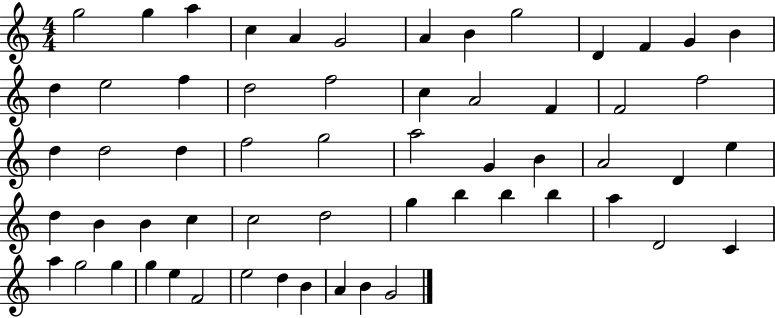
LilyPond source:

{
  \clef treble
  \numericTimeSignature
  \time 4/4
  \key c \major
  g''2 g''4 a''4 | c''4 a'4 g'2 | a'4 b'4 g''2 | d'4 f'4 g'4 b'4 | \break d''4 e''2 f''4 | d''2 f''2 | c''4 a'2 f'4 | f'2 f''2 | \break d''4 d''2 d''4 | f''2 g''2 | a''2 g'4 b'4 | a'2 d'4 e''4 | \break d''4 b'4 b'4 c''4 | c''2 d''2 | g''4 b''4 b''4 b''4 | a''4 d'2 c'4 | \break a''4 g''2 g''4 | g''4 e''4 f'2 | e''2 d''4 b'4 | a'4 b'4 g'2 | \break \bar "|."
}